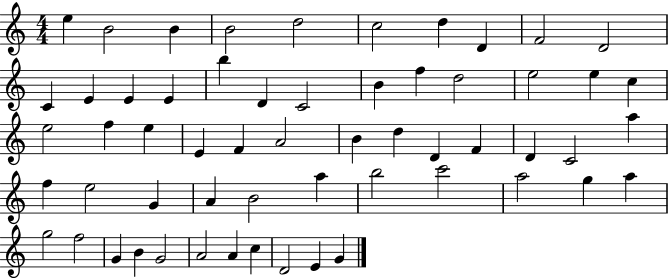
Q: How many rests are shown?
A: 0